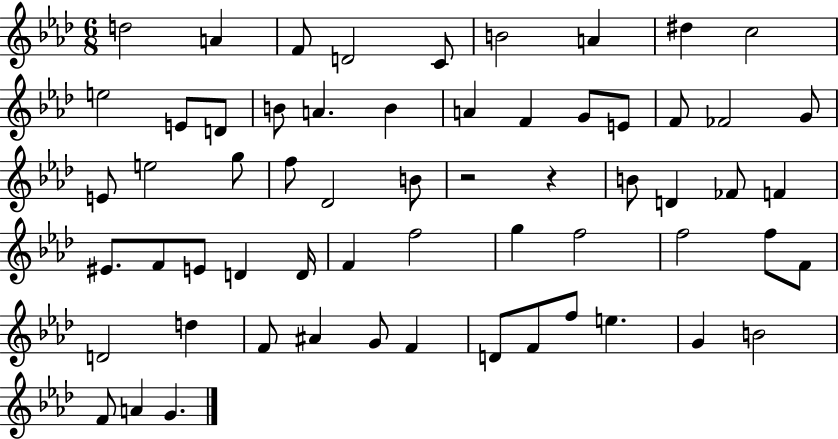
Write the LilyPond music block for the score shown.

{
  \clef treble
  \numericTimeSignature
  \time 6/8
  \key aes \major
  d''2 a'4 | f'8 d'2 c'8 | b'2 a'4 | dis''4 c''2 | \break e''2 e'8 d'8 | b'8 a'4. b'4 | a'4 f'4 g'8 e'8 | f'8 fes'2 g'8 | \break e'8 e''2 g''8 | f''8 des'2 b'8 | r2 r4 | b'8 d'4 fes'8 f'4 | \break eis'8. f'8 e'8 d'4 d'16 | f'4 f''2 | g''4 f''2 | f''2 f''8 f'8 | \break d'2 d''4 | f'8 ais'4 g'8 f'4 | d'8 f'8 f''8 e''4. | g'4 b'2 | \break f'8 a'4 g'4. | \bar "|."
}